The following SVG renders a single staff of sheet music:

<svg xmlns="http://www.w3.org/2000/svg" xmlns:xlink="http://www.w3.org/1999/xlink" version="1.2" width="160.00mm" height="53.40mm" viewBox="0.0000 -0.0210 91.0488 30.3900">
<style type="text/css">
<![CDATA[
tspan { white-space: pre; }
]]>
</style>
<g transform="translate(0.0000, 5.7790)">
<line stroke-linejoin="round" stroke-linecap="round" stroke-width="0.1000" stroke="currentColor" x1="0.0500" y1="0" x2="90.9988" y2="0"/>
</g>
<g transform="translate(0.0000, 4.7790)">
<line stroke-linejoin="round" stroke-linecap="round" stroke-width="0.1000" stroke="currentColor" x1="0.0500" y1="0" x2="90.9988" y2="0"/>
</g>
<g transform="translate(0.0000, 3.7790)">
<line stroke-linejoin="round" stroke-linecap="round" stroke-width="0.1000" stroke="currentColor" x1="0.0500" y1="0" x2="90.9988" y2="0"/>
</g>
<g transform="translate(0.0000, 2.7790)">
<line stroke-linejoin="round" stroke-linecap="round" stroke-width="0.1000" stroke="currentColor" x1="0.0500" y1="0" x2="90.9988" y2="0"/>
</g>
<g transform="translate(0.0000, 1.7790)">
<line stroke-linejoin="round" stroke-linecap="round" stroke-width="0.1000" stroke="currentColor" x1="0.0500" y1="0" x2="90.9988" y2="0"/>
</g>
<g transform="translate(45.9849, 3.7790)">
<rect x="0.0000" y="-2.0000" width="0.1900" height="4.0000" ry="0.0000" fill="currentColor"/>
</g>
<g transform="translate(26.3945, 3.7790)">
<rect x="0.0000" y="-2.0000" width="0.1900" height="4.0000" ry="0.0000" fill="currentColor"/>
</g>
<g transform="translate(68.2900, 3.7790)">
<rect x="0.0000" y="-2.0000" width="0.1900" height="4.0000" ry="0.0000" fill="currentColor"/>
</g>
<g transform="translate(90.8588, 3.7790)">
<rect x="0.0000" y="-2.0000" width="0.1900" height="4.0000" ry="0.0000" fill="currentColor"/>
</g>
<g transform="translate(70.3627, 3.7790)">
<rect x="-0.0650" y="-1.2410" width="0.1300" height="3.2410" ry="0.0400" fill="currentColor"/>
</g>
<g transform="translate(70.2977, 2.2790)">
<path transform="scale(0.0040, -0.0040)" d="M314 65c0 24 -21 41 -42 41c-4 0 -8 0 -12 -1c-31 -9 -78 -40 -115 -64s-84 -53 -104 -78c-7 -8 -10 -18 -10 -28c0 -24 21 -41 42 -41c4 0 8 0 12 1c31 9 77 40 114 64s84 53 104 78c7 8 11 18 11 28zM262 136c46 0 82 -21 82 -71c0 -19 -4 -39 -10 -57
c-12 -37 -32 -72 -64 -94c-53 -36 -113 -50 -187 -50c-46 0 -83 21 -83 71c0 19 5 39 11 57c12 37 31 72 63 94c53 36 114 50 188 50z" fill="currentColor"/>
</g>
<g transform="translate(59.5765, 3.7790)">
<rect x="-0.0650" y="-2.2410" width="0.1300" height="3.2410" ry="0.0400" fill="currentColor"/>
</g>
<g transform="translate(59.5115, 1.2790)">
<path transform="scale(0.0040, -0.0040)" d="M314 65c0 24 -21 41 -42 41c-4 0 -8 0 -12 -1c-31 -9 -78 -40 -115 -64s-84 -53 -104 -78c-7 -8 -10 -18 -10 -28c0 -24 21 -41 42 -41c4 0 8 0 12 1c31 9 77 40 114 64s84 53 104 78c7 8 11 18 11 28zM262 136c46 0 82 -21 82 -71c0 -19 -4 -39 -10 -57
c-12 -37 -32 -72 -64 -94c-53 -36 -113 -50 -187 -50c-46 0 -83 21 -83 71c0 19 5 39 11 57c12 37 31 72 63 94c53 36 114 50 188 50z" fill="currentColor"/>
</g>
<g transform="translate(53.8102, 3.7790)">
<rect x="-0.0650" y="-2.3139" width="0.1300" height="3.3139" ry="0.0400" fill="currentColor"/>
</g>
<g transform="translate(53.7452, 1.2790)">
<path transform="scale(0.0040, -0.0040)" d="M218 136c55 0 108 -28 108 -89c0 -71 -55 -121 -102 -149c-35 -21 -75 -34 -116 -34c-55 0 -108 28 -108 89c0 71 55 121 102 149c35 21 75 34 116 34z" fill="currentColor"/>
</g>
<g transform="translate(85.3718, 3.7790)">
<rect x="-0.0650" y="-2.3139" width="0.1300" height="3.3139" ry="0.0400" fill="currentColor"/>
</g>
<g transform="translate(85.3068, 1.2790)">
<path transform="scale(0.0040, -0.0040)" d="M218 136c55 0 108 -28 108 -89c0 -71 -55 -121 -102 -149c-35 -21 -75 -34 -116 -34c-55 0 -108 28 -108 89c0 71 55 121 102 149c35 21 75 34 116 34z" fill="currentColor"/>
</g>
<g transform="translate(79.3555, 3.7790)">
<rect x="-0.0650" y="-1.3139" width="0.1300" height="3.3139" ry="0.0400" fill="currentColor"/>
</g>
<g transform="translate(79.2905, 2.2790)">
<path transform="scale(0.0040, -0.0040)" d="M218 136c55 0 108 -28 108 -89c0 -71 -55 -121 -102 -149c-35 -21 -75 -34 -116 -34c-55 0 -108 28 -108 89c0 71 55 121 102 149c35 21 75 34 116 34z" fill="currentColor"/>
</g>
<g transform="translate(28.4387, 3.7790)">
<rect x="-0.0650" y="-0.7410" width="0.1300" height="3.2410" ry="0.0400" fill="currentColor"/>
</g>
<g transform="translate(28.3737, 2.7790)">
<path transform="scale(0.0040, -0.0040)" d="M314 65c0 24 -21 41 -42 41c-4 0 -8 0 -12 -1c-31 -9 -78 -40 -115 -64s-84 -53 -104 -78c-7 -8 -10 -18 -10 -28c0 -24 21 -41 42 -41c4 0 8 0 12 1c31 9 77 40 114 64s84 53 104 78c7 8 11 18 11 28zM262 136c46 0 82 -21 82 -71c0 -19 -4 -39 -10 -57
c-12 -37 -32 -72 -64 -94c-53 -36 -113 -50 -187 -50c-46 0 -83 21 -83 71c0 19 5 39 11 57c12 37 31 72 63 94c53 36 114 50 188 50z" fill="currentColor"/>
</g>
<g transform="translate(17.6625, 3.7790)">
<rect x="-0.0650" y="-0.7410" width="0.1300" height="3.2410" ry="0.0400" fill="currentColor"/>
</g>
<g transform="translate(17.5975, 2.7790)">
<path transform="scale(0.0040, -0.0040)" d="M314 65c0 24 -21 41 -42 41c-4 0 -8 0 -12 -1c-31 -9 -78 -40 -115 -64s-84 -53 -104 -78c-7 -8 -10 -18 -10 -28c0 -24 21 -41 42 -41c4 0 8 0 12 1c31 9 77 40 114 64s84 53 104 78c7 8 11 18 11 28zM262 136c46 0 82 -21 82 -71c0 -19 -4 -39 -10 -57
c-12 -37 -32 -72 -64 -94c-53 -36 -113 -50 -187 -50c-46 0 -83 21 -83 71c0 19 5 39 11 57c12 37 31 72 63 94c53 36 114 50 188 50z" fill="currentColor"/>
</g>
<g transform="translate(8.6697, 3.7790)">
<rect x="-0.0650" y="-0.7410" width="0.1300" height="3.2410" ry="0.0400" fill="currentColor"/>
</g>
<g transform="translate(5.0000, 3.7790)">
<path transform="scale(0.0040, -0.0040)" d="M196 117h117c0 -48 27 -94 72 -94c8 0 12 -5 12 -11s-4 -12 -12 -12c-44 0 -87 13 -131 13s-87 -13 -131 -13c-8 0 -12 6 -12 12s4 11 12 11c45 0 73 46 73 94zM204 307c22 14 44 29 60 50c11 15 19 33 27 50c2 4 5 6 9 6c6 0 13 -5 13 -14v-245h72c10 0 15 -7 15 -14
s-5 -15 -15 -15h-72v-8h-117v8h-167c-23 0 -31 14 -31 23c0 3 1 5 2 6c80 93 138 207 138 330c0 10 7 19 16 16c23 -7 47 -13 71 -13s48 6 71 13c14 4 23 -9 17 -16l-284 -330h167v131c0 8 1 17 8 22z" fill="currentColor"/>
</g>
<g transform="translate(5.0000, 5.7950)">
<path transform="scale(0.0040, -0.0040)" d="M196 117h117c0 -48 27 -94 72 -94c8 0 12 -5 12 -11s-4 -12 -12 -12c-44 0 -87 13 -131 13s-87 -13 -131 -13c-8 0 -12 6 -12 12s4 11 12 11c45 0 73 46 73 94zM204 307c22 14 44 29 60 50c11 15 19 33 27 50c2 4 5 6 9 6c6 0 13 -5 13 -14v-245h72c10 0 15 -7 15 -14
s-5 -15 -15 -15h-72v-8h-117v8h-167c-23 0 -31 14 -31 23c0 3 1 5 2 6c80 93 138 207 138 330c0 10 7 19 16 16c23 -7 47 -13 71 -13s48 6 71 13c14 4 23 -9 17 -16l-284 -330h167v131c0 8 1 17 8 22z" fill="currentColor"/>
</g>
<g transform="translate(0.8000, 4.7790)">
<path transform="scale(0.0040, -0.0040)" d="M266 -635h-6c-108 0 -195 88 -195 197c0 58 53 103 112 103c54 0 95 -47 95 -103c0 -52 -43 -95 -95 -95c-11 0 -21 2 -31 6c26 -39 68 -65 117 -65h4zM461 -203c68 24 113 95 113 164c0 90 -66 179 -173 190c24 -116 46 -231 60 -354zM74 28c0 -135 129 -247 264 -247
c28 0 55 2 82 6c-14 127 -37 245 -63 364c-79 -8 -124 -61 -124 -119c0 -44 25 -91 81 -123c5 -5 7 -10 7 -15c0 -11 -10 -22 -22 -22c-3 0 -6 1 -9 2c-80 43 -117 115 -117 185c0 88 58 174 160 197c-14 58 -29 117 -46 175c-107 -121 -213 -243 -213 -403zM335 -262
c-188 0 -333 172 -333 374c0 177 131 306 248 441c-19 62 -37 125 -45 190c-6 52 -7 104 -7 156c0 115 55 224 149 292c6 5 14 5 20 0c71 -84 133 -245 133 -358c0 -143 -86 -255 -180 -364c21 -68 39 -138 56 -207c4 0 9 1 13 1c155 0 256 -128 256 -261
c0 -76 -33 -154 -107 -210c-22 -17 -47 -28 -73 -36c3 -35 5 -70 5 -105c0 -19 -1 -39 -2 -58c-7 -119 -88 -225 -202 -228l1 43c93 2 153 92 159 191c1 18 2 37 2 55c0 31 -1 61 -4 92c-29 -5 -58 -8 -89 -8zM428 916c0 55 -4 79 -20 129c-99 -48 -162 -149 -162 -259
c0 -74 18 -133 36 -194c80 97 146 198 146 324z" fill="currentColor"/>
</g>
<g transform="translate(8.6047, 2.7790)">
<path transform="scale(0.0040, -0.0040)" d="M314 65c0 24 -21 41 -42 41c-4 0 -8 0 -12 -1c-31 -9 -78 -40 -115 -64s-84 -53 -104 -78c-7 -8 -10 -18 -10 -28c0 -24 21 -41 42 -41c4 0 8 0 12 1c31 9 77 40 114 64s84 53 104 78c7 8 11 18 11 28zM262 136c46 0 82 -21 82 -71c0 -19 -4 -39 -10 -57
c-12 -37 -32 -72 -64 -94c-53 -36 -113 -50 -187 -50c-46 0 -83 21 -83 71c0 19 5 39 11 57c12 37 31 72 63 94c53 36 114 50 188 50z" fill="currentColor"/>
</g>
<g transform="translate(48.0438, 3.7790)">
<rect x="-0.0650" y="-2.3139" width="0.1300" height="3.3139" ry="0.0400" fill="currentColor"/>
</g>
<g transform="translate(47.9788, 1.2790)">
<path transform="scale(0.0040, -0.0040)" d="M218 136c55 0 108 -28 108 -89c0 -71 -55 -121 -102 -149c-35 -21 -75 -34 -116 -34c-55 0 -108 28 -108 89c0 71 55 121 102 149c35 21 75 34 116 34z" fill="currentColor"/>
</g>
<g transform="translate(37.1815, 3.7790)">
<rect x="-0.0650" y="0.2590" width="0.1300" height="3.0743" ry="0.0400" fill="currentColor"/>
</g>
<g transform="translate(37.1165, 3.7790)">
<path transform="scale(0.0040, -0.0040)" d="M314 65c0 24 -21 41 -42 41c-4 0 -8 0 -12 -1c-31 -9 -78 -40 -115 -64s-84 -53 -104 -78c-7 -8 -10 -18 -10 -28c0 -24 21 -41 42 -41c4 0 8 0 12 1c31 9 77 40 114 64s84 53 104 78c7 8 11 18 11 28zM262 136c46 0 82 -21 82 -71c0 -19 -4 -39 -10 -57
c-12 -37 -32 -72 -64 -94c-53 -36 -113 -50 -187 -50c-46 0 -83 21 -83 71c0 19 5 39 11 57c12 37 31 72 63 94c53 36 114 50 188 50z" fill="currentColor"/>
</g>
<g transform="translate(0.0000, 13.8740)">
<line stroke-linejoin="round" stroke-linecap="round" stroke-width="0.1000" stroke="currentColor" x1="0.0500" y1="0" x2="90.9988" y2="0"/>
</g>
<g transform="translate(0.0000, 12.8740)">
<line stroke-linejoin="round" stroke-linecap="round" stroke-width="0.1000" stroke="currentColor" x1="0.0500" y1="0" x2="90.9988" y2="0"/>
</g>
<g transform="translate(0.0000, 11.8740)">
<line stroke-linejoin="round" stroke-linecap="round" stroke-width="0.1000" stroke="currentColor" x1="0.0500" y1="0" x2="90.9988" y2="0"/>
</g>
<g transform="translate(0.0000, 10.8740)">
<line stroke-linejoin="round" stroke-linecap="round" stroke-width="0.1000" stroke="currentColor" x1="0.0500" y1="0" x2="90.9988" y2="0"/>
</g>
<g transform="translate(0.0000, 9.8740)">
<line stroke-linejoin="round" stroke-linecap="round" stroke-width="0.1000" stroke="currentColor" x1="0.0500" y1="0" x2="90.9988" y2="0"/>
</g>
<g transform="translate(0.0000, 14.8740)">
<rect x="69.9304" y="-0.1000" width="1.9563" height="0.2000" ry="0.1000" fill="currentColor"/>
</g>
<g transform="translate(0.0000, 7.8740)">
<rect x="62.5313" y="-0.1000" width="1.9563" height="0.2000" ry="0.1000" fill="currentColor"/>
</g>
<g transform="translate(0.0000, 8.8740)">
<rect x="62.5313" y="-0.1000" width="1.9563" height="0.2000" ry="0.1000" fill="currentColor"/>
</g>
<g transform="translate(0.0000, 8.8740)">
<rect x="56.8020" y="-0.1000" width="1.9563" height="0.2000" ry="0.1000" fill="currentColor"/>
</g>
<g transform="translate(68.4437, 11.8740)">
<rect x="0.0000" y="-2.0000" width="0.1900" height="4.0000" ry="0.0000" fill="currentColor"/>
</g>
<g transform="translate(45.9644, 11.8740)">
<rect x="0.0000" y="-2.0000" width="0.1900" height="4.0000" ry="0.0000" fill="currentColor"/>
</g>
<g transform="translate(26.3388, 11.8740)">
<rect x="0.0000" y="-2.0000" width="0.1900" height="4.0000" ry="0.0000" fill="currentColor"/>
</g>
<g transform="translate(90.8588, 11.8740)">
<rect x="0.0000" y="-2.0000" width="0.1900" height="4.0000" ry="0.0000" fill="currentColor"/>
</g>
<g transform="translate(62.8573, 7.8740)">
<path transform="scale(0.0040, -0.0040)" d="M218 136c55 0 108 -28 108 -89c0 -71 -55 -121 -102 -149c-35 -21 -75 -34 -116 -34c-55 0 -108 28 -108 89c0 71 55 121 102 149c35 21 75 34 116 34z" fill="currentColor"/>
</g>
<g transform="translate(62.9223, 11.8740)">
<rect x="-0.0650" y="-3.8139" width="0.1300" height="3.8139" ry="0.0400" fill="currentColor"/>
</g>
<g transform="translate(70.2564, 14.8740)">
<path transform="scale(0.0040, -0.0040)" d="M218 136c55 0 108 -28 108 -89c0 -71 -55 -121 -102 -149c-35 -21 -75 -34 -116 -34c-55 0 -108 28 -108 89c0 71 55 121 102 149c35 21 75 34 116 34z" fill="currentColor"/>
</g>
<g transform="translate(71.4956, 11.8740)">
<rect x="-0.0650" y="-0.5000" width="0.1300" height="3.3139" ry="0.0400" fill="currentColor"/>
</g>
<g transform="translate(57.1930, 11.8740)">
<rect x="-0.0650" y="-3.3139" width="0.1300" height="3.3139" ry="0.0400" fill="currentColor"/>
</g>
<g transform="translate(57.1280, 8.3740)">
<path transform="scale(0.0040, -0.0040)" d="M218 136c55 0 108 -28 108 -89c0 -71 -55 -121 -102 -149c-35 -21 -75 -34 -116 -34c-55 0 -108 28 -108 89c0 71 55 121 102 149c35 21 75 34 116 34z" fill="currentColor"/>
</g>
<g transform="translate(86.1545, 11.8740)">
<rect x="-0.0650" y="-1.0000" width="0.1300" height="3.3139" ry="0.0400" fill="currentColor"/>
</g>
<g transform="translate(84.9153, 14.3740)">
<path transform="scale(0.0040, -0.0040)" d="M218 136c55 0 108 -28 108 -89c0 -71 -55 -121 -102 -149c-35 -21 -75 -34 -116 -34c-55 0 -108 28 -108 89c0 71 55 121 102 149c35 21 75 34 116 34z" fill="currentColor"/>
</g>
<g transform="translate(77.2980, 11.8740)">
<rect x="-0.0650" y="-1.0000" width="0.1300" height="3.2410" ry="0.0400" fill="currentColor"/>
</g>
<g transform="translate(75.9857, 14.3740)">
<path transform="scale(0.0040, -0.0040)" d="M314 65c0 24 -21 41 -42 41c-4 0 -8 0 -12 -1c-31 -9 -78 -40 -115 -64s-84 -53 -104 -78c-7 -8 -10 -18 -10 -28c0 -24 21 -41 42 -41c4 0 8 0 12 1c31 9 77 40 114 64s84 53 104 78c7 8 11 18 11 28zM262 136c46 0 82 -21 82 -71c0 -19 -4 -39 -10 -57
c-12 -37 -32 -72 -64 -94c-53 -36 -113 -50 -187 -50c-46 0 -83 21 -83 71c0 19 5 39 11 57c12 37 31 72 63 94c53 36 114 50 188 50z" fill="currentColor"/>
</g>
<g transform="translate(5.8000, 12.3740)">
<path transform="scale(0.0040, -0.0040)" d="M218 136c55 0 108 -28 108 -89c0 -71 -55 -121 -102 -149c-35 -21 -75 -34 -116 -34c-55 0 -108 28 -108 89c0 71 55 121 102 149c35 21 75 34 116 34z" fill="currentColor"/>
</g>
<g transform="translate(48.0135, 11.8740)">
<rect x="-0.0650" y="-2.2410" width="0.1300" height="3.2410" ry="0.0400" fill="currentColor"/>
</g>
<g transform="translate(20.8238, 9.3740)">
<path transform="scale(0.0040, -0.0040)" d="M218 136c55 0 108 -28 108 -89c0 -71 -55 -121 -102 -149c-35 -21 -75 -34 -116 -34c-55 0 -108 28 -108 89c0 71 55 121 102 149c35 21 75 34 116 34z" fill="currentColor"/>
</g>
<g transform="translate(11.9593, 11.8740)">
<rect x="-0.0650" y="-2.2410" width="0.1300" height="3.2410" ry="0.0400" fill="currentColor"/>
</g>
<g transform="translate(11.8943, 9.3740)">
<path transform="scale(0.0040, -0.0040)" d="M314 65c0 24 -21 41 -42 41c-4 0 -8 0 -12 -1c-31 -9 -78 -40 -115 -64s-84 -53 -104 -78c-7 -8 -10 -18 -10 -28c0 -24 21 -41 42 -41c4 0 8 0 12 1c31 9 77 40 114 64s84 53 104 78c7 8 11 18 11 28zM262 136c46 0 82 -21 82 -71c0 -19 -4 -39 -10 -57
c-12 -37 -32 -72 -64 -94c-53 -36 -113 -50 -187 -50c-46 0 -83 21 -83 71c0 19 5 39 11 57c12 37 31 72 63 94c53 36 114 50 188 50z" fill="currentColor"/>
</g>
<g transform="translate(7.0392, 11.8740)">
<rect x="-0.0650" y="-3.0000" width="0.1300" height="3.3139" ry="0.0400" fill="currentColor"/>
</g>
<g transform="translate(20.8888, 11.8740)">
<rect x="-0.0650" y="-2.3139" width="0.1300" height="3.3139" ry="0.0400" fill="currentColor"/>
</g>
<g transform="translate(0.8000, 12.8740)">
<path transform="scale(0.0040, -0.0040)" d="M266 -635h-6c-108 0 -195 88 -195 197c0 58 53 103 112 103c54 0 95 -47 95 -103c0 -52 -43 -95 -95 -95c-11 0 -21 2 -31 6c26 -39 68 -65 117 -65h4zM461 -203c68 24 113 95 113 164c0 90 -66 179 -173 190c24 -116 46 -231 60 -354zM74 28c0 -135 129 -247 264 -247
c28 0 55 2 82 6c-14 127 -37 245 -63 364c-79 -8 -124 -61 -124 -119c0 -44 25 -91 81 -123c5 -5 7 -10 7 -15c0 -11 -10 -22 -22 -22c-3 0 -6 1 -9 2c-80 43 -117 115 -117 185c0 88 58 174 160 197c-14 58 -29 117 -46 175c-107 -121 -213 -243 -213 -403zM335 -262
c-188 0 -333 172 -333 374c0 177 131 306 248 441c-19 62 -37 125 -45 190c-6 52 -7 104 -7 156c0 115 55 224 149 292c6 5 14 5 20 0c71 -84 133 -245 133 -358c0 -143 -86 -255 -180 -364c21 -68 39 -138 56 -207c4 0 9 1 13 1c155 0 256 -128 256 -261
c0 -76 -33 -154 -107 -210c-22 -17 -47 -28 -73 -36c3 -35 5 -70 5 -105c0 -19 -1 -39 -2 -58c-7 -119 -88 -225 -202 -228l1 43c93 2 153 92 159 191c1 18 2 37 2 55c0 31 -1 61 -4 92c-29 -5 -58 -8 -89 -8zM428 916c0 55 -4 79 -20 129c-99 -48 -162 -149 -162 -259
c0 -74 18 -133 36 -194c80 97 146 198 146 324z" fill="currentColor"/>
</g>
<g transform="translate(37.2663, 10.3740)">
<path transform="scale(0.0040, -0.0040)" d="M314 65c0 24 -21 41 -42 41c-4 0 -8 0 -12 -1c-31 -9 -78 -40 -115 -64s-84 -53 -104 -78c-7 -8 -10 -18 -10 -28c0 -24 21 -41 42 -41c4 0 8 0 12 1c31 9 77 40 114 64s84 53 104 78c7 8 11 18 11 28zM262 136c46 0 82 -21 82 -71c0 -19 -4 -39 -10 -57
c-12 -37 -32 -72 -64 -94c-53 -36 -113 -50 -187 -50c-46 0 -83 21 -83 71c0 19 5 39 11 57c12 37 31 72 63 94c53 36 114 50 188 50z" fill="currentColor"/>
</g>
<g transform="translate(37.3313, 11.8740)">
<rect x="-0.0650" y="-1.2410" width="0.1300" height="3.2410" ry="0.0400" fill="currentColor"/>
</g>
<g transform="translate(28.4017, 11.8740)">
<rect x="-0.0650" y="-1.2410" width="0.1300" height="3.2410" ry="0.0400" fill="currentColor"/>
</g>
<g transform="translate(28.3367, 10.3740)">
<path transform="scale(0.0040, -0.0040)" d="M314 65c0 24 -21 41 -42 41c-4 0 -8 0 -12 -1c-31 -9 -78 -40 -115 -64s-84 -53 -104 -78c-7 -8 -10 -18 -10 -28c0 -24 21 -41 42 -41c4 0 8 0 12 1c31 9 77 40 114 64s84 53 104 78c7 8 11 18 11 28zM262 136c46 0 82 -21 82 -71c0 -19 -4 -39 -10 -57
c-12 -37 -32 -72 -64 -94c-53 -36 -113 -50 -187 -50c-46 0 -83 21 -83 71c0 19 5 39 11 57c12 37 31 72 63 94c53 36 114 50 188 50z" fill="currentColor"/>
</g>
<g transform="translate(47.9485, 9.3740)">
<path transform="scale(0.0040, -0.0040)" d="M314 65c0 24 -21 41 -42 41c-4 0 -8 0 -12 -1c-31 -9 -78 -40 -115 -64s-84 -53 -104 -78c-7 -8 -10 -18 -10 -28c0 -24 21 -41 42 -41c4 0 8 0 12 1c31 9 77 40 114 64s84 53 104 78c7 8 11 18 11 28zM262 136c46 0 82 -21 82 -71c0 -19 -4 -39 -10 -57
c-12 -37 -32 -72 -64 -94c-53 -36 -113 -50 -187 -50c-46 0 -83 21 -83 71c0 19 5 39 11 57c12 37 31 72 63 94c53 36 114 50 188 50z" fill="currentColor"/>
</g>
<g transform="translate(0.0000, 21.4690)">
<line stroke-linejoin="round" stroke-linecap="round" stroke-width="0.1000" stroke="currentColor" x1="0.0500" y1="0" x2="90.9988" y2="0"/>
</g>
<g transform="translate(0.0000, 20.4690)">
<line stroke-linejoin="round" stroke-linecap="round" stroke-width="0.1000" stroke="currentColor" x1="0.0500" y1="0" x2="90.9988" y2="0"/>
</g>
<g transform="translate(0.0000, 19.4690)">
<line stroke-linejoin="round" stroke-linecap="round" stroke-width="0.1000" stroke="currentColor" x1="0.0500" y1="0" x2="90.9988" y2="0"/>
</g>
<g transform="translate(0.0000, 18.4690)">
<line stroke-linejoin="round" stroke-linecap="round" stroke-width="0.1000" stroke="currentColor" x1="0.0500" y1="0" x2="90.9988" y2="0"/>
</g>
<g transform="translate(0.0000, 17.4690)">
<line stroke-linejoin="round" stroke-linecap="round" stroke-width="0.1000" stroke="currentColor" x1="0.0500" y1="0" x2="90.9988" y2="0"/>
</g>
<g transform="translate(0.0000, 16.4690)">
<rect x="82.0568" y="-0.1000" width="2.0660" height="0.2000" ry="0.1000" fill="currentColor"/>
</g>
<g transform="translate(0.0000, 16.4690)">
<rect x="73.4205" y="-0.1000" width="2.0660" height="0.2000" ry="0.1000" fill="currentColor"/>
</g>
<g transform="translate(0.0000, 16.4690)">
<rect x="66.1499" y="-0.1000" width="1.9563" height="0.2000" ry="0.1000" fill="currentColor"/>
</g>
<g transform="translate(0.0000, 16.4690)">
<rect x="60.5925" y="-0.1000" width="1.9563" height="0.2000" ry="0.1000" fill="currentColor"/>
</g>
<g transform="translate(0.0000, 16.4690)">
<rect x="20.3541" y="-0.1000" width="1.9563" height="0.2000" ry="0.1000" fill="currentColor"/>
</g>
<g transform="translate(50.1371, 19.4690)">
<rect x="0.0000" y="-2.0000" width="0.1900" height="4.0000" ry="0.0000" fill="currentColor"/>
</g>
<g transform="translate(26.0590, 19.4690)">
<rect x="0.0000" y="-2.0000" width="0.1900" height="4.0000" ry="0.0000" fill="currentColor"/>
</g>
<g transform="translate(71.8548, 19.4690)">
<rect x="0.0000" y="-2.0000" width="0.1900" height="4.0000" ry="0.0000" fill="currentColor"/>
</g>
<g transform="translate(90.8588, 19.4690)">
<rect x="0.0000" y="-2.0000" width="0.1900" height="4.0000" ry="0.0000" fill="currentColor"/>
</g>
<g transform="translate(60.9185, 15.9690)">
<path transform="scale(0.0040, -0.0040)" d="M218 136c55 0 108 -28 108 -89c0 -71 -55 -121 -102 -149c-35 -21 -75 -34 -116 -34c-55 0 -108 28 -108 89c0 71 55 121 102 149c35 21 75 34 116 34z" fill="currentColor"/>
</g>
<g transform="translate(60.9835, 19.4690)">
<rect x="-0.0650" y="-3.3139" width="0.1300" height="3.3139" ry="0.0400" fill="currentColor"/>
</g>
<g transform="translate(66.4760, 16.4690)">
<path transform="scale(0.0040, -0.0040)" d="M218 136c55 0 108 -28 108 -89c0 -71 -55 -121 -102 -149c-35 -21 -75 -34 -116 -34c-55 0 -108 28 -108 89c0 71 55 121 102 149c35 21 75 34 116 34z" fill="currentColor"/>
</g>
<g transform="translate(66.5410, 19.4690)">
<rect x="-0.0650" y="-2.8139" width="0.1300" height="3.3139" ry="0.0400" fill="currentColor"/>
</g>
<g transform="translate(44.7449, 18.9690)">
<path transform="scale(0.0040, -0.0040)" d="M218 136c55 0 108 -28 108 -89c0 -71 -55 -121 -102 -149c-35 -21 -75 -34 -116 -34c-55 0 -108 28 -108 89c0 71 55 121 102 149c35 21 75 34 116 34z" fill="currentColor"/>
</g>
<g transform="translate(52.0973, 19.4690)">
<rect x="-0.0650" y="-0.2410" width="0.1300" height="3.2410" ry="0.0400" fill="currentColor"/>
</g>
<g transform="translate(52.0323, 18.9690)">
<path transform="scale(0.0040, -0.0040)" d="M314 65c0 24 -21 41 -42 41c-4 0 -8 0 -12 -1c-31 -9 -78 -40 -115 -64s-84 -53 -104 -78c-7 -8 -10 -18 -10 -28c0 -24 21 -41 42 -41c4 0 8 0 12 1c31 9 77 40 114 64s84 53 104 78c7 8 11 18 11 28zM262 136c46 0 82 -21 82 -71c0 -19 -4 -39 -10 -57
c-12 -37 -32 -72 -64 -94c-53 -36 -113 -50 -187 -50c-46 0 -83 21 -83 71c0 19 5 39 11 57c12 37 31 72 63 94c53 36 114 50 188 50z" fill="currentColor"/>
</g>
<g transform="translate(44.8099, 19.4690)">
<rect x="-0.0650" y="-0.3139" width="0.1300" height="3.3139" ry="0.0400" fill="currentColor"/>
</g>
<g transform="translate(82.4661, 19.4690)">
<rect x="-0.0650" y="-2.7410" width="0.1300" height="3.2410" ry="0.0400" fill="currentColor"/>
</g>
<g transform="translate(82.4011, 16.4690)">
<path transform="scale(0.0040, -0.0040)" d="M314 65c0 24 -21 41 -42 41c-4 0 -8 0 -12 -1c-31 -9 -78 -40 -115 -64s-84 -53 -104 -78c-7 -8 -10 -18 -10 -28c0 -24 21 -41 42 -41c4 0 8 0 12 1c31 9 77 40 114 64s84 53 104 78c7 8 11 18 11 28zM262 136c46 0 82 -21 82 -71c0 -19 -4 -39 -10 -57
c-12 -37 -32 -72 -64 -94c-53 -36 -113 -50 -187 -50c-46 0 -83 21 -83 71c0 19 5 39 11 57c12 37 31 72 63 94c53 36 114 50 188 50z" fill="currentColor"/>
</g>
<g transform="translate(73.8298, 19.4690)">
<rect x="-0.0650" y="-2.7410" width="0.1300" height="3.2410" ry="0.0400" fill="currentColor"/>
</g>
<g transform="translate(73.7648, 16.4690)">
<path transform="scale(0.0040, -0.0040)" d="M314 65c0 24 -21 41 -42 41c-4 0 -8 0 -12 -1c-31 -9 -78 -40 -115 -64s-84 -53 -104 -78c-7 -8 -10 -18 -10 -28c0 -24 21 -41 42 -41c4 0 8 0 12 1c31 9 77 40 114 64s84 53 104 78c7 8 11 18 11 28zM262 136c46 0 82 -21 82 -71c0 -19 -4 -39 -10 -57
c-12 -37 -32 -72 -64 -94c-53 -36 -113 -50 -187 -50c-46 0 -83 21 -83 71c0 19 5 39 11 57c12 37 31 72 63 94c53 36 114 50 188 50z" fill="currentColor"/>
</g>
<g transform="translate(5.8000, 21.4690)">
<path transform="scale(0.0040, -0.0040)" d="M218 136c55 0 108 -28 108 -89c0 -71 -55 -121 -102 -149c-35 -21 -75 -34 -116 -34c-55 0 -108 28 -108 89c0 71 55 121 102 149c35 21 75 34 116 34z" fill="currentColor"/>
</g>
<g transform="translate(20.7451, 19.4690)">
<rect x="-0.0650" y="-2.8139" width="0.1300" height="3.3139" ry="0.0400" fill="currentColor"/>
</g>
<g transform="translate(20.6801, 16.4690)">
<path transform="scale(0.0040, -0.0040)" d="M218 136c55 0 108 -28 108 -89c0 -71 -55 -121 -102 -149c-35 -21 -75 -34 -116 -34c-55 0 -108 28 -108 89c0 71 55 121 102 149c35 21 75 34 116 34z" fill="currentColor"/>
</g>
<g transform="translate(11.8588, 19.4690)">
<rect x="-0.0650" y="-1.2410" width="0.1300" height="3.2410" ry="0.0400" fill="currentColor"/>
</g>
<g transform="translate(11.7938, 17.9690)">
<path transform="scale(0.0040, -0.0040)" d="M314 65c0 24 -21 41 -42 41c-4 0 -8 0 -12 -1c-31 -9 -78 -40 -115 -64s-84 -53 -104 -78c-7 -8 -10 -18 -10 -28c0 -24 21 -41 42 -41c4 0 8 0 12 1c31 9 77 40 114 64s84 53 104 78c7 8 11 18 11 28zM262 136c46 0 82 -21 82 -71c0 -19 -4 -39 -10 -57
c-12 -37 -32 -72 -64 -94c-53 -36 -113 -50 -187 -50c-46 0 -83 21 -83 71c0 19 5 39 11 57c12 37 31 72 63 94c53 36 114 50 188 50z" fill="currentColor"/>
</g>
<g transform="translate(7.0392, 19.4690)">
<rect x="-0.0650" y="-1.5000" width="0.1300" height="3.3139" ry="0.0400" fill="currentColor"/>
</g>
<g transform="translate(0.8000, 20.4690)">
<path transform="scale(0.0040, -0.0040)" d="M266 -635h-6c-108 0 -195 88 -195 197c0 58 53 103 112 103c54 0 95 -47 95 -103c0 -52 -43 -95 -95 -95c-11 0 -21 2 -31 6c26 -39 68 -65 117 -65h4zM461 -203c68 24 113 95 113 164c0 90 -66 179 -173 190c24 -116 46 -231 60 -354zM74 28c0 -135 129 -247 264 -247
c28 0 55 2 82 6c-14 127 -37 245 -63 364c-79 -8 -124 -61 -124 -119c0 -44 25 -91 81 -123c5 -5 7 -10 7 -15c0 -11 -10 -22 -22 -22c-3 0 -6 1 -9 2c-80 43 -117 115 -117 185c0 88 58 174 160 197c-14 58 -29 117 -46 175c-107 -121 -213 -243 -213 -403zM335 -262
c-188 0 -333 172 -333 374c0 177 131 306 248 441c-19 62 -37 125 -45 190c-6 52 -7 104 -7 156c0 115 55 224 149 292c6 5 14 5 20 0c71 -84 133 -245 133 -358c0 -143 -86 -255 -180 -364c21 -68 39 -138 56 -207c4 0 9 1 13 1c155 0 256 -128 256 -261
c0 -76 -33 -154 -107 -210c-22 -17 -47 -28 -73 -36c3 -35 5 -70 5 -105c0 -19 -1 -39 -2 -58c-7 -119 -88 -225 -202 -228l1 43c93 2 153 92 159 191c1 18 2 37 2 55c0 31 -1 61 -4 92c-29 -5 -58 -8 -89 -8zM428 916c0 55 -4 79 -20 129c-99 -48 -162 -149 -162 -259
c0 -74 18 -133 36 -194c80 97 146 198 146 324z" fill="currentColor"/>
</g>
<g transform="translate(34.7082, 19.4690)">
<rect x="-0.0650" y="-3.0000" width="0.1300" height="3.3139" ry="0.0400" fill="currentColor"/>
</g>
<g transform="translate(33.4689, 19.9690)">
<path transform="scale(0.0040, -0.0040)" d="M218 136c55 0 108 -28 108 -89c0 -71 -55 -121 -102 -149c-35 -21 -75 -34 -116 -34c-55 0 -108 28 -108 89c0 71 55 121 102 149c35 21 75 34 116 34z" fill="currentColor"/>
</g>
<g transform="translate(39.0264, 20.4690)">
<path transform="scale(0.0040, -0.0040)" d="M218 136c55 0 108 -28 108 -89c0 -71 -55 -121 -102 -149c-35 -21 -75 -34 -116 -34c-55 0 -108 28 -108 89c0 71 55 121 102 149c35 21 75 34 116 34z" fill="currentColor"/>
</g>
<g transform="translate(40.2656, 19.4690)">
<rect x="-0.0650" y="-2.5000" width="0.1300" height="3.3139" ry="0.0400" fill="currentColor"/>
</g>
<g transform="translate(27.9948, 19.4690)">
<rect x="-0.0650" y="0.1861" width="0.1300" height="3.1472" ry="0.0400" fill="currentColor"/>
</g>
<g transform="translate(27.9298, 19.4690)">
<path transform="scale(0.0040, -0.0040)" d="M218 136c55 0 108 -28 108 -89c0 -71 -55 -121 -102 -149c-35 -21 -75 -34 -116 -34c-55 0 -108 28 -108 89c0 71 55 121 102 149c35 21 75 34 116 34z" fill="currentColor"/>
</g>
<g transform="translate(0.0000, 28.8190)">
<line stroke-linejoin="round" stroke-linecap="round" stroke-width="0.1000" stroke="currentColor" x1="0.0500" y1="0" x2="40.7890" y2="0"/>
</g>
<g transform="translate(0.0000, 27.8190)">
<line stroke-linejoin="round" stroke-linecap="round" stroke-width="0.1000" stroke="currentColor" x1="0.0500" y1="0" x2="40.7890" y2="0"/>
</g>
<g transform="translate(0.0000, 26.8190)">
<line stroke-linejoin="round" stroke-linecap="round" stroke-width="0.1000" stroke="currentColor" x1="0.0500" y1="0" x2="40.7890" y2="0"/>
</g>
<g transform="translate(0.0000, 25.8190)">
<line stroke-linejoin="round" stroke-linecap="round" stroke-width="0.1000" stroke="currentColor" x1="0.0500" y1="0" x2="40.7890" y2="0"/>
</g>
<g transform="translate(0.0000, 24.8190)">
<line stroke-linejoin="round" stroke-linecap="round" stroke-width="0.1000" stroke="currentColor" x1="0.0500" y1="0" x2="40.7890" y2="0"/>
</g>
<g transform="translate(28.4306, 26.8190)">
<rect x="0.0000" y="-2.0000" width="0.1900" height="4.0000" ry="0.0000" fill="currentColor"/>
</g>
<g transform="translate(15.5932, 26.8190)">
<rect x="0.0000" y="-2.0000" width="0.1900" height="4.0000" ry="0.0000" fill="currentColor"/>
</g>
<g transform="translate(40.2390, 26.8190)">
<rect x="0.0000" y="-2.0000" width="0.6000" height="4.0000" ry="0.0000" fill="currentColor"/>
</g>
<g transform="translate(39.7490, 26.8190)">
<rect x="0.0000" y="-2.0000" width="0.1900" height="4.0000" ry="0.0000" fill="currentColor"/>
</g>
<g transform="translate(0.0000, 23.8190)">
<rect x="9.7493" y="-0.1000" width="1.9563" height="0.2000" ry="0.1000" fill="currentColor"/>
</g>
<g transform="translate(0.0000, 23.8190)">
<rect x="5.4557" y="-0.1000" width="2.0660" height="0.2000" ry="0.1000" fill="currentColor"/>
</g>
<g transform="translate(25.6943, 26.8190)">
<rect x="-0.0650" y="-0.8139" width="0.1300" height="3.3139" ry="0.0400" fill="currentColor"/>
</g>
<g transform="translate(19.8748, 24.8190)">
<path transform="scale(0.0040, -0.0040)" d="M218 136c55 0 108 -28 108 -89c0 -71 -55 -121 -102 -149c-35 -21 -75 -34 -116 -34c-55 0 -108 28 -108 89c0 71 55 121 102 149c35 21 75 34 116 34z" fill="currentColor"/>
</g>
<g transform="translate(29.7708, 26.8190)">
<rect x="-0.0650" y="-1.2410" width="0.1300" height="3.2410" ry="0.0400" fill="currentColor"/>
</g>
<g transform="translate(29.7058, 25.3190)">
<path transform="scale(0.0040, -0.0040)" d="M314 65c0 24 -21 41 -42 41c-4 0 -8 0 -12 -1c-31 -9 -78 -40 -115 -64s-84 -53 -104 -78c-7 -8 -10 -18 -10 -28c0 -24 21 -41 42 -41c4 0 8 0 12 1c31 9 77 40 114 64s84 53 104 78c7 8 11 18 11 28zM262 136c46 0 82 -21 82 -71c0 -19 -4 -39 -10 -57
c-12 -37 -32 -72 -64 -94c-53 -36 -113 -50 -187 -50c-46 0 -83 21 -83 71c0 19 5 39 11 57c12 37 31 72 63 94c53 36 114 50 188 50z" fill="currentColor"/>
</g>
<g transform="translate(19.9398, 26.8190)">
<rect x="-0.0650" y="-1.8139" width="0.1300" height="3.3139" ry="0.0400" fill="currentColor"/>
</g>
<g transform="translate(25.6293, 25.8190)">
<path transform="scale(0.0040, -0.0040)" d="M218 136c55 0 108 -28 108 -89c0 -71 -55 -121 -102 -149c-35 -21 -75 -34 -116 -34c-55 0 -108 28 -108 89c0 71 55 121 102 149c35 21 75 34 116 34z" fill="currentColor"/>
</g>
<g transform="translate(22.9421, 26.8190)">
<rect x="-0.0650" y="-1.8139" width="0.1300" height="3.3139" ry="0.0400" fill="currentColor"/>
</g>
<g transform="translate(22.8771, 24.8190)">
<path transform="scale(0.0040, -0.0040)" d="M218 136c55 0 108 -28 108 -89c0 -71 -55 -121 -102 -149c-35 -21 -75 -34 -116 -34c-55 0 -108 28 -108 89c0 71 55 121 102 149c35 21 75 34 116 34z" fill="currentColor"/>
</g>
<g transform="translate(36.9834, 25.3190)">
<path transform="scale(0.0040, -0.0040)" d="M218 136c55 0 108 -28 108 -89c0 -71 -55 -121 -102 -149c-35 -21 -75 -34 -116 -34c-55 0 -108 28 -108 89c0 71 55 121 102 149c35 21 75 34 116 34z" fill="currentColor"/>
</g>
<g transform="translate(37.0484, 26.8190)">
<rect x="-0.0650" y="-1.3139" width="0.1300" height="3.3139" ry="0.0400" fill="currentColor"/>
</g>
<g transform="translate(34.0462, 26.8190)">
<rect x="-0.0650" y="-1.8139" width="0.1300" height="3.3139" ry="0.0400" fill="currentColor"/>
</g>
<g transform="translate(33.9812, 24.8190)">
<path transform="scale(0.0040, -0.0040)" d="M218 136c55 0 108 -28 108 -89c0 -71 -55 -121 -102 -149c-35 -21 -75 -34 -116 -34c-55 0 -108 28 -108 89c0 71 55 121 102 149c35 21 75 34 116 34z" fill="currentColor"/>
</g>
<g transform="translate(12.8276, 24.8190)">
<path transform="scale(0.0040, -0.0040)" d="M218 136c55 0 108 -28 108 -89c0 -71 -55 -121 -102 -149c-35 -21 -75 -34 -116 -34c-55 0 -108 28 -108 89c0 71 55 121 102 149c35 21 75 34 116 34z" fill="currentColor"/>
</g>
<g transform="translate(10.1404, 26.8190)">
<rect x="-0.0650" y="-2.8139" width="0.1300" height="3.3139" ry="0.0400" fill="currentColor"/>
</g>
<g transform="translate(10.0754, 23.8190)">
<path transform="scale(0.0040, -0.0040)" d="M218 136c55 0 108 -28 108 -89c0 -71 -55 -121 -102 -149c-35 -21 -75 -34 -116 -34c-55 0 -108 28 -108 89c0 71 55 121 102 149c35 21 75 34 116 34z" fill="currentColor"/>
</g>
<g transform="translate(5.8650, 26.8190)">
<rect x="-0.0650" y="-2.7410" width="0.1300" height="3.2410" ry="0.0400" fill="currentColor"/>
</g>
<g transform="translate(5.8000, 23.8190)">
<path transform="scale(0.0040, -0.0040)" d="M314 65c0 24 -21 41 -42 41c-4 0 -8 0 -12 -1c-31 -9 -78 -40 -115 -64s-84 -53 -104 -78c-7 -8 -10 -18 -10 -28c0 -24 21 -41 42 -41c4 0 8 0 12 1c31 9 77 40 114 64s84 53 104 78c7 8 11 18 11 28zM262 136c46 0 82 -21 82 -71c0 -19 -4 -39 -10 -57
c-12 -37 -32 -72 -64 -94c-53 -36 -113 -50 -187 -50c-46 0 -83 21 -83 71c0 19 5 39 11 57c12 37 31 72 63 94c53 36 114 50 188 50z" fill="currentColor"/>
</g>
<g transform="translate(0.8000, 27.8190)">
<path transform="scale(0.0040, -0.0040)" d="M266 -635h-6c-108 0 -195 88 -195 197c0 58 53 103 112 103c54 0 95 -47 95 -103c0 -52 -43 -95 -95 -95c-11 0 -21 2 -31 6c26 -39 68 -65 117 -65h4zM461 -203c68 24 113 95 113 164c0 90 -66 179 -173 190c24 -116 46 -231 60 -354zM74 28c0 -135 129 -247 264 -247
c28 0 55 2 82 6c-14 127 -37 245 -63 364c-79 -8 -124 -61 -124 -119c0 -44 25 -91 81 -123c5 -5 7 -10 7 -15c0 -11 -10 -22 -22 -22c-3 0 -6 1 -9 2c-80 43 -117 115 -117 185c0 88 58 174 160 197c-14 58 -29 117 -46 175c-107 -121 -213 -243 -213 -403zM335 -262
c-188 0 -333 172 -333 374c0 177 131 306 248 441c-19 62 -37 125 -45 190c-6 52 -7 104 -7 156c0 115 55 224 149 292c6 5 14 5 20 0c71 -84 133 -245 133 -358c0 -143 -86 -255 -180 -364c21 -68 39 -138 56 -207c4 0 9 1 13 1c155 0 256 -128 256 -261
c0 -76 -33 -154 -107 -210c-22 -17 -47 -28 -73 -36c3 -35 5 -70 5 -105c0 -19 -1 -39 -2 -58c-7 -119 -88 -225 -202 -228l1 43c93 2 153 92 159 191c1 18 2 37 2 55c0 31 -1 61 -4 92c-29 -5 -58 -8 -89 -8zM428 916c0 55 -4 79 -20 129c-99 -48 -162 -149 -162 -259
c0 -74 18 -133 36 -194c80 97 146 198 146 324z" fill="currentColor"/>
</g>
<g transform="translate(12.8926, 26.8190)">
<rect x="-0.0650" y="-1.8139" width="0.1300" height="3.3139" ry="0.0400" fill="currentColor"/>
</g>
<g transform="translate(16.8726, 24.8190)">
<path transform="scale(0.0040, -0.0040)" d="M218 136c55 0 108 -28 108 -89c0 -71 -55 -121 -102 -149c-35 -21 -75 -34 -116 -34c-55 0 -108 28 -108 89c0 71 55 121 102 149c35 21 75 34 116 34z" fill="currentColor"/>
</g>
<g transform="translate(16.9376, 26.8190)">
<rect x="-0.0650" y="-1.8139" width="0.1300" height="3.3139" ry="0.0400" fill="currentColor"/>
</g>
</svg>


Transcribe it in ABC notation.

X:1
T:
M:4/4
L:1/8
K:C
d4 d4 | d4 B4 | g2 g2 g4 | e4 e2 g2 |
A2 g4 g2 | e4 e4 | g4 b2 c'2 | C2 D4 D2 |
E2 e4 a2 | B2 A2 G2 c2 | c4 b2 a2 | a4 a4 |
a4 a2 f2 | f2 f2 f2 d2 | e4 f2 e2 |]